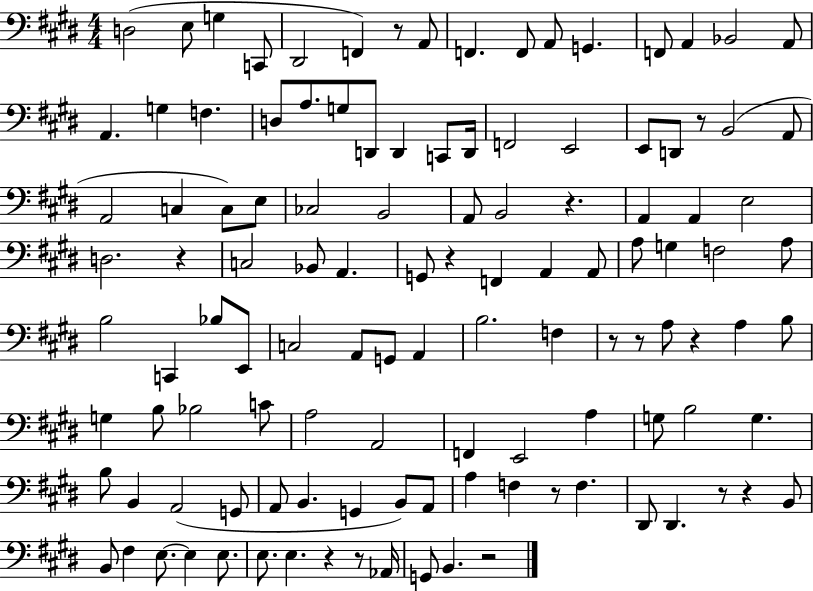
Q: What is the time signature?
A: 4/4